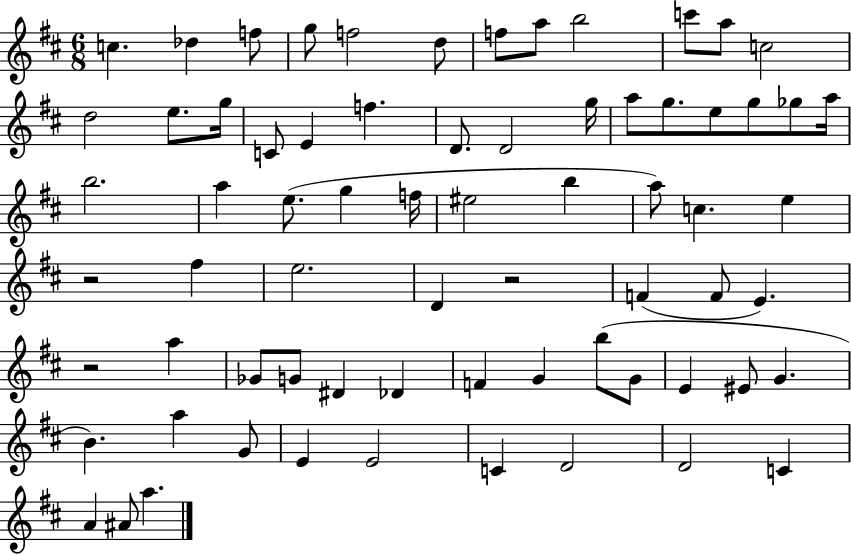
C5/q. Db5/q F5/e G5/e F5/h D5/e F5/e A5/e B5/h C6/e A5/e C5/h D5/h E5/e. G5/s C4/e E4/q F5/q. D4/e. D4/h G5/s A5/e G5/e. E5/e G5/e Gb5/e A5/s B5/h. A5/q E5/e. G5/q F5/s E#5/h B5/q A5/e C5/q. E5/q R/h F#5/q E5/h. D4/q R/h F4/q F4/e E4/q. R/h A5/q Gb4/e G4/e D#4/q Db4/q F4/q G4/q B5/e G4/e E4/q E#4/e G4/q. B4/q. A5/q G4/e E4/q E4/h C4/q D4/h D4/h C4/q A4/q A#4/e A5/q.